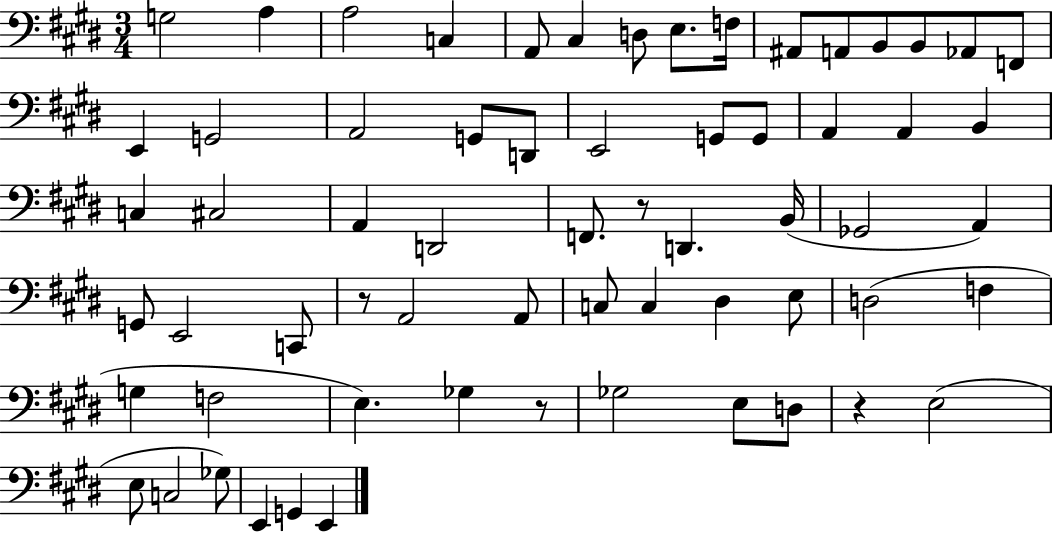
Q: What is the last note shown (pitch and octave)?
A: E2